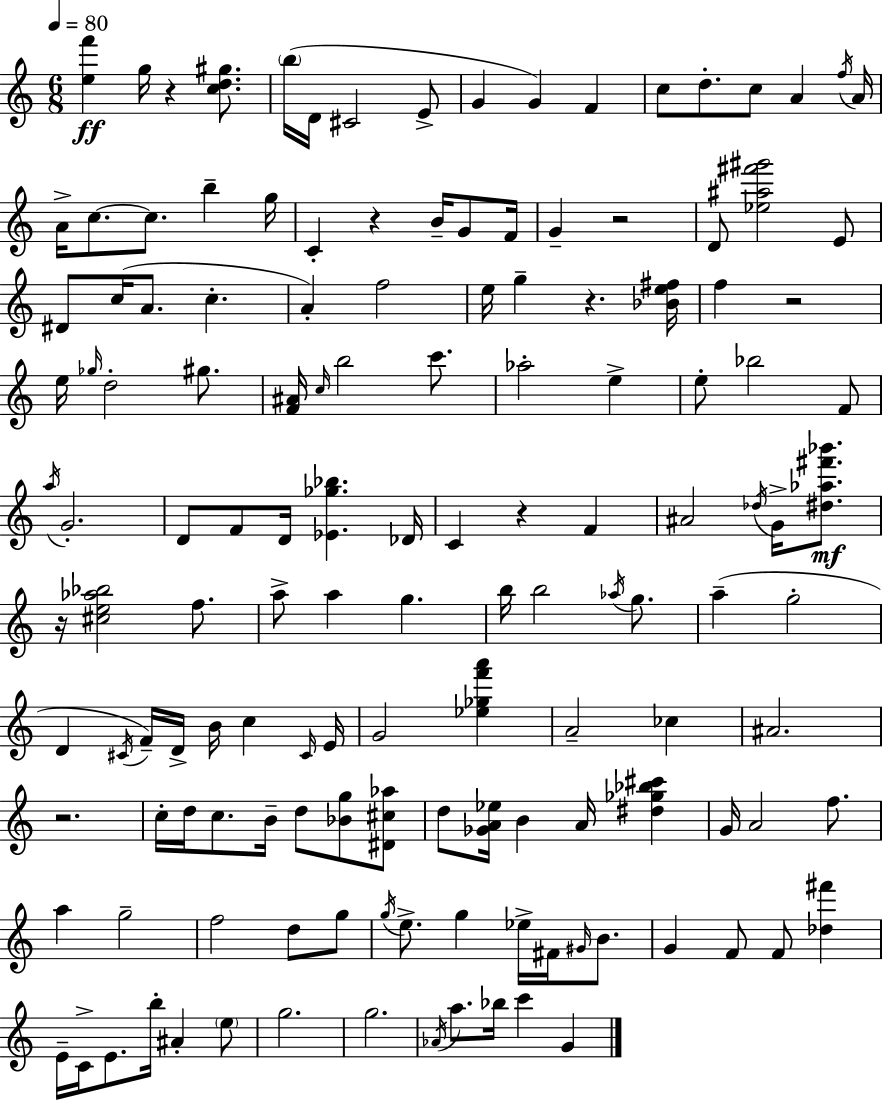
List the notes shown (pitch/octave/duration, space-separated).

[E5,F6]/q G5/s R/q [C5,D5,G#5]/e. B5/s D4/s C#4/h E4/e G4/q G4/q F4/q C5/e D5/e. C5/e A4/q {F5/s} A4/s A4/s C5/e. C5/e. B5/q G5/s C4/q R/q B4/s G4/e F4/s G4/q R/h D4/e [Eb5,A#5,F#6,G#6]/h E4/e D#4/e C5/s A4/e. C5/q. A4/q F5/h E5/s G5/q R/q. [Bb4,E5,F#5]/s F5/q R/h E5/s {Gb5/s} D5/h G#5/e. [F4,A#4]/s {C5/s} B5/h C6/e. Ab5/h E5/q E5/e Bb5/h F4/e {A5/s} G4/h. D4/e F4/e D4/s [Eb4,Gb5,Bb5]/q. Db4/s C4/q R/q F4/q A#4/h {Db5/s} G4/s [D#5,Ab5,F#6,Bb6]/e. R/s [C#5,E5,Ab5,Bb5]/h F5/e. A5/e A5/q G5/q. B5/s B5/h {Ab5/s} G5/e. A5/q G5/h D4/q {C#4/s} F4/s D4/s B4/s C5/q {C#4/s} E4/s G4/h [Eb5,Gb5,F6,A6]/q A4/h Cb5/q A#4/h. R/h. C5/s D5/s C5/e. B4/s D5/e [Bb4,G5]/e [D#4,C#5,Ab5]/e D5/e [Gb4,A4,Eb5]/s B4/q A4/s [D#5,Gb5,Bb5,C#6]/q G4/s A4/h F5/e. A5/q G5/h F5/h D5/e G5/e {G5/s} E5/e. G5/q Eb5/s F#4/s {G#4/s} B4/e. G4/q F4/e F4/e [Db5,F#6]/q E4/s C4/s E4/e. B5/s A#4/q E5/e G5/h. G5/h. {Ab4/s} A5/e. Bb5/s C6/q G4/q